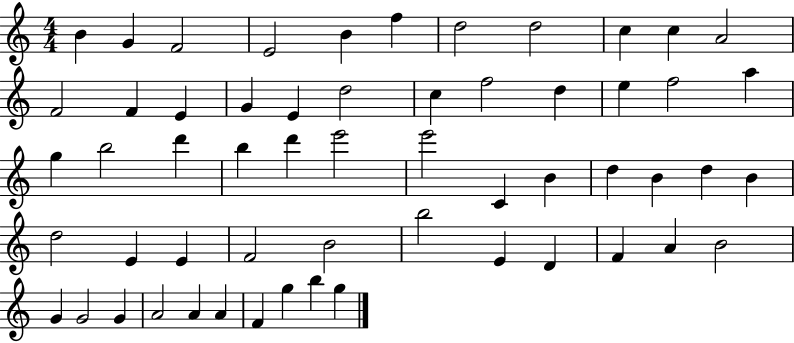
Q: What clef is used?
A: treble